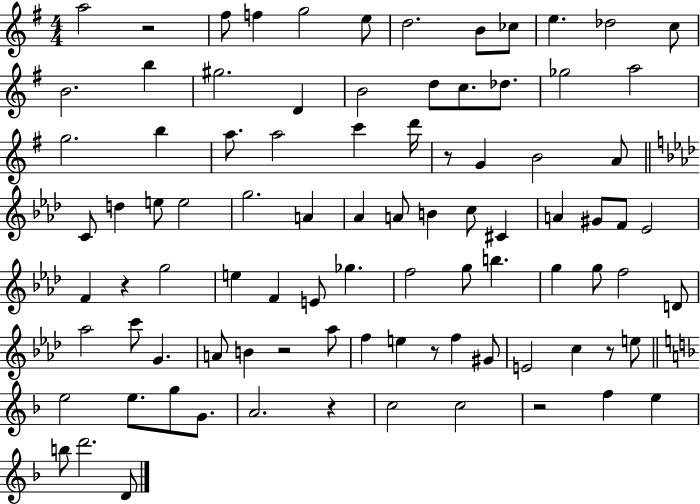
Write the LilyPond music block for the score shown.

{
  \clef treble
  \numericTimeSignature
  \time 4/4
  \key g \major
  a''2 r2 | fis''8 f''4 g''2 e''8 | d''2. b'8 ces''8 | e''4. des''2 c''8 | \break b'2. b''4 | gis''2. d'4 | b'2 d''8 c''8. des''8. | ges''2 a''2 | \break g''2. b''4 | a''8. a''2 c'''4 d'''16 | r8 g'4 b'2 a'8 | \bar "||" \break \key aes \major c'8 d''4 e''8 e''2 | g''2. a'4 | aes'4 a'8 b'4 c''8 cis'4 | a'4 gis'8 f'8 ees'2 | \break f'4 r4 g''2 | e''4 f'4 e'8 ges''4. | f''2 g''8 b''4. | g''4 g''8 f''2 d'8 | \break aes''2 c'''8 g'4. | a'8 b'4 r2 aes''8 | f''4 e''4 r8 f''4 gis'8 | e'2 c''4 r8 e''8 | \break \bar "||" \break \key f \major e''2 e''8. g''8 g'8. | a'2. r4 | c''2 c''2 | r2 f''4 e''4 | \break b''8 d'''2. d'8 | \bar "|."
}